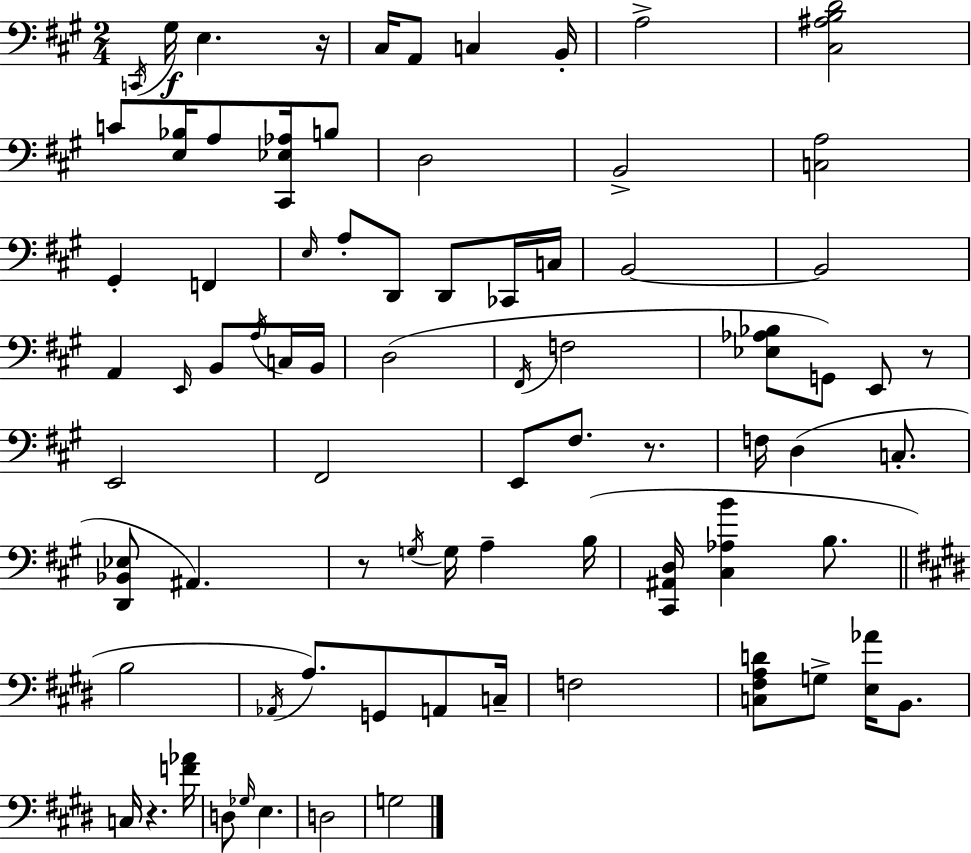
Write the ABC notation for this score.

X:1
T:
M:2/4
L:1/8
K:A clef=bass
{/=C,,/2} !f!G,/2 E,3 z/2 | C,/2 A,, =C,2 .B,,/2 | !accent!A,4 | [C,^A,B,D]4 |
=C [E,_B,]/2 A, [^C,,_E,_A,]/2 =B, | D,4 | !accent!B,,4 | [=C,A,]4 |
.G,,2 =F,,2 | {E,/2} .A, D,, D,, _C,,/2 =C,/2 | B,,4- | B,,4 |
A,,2 {E,,/2} B,, {/A,/2} =C,/2 B,,/2 | (D,4 | {/F,,/2} =F,4 | [_E,_A,_B,] =G,,) =E,, z |
E,,4 | F,,4 | E,, F,3/2 z3/2 | =F,/2 (D,2 .=C,3/2 |
[D,,_B,,_E,] ^A,,3) | z {/=G,/2} =G,/2 !tenuto!A,2 (B,/2 | [C,,^A,,D,]/2 [C,_A,B]2 B,3/2 ||
K:E clef=bass
B,4 | {/_A,,/2} =A,3/2) =G,, =A,, !tenuto!=C,/2 | =F,4 | [=C,F,A,=D] !accent!=G, [E,_A]/2 B,,3/2 |
=C,/2 z3 [=F_A]/2 | =D, {_G,/2} E,3 | =D,4 | =G,4 |]